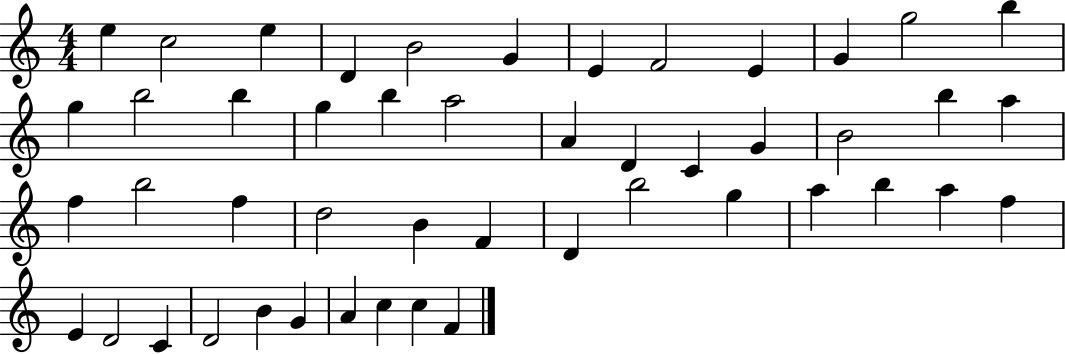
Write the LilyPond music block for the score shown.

{
  \clef treble
  \numericTimeSignature
  \time 4/4
  \key c \major
  e''4 c''2 e''4 | d'4 b'2 g'4 | e'4 f'2 e'4 | g'4 g''2 b''4 | \break g''4 b''2 b''4 | g''4 b''4 a''2 | a'4 d'4 c'4 g'4 | b'2 b''4 a''4 | \break f''4 b''2 f''4 | d''2 b'4 f'4 | d'4 b''2 g''4 | a''4 b''4 a''4 f''4 | \break e'4 d'2 c'4 | d'2 b'4 g'4 | a'4 c''4 c''4 f'4 | \bar "|."
}